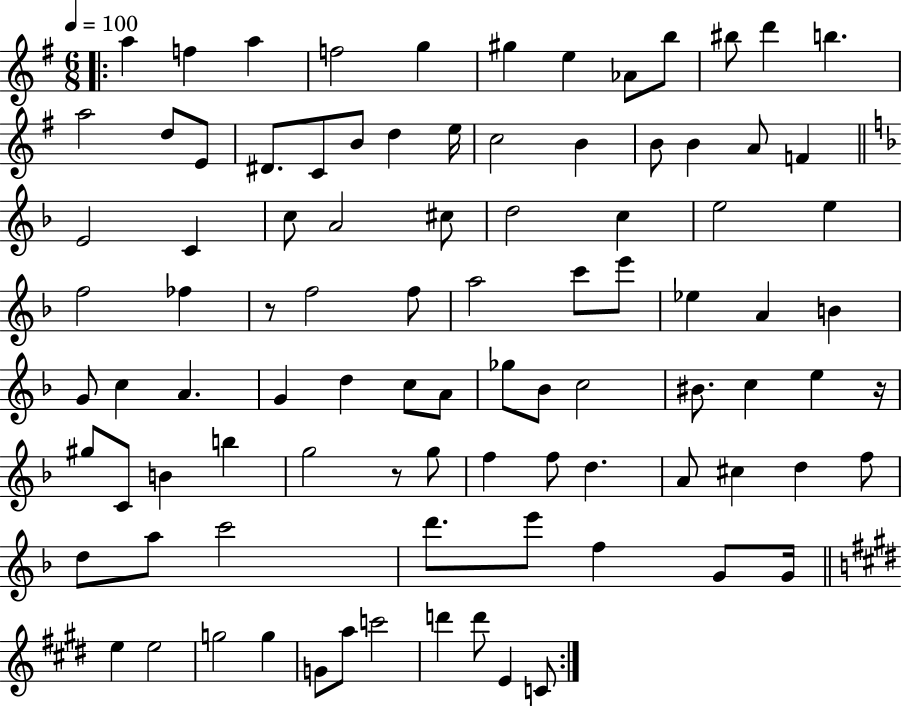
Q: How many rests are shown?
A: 3